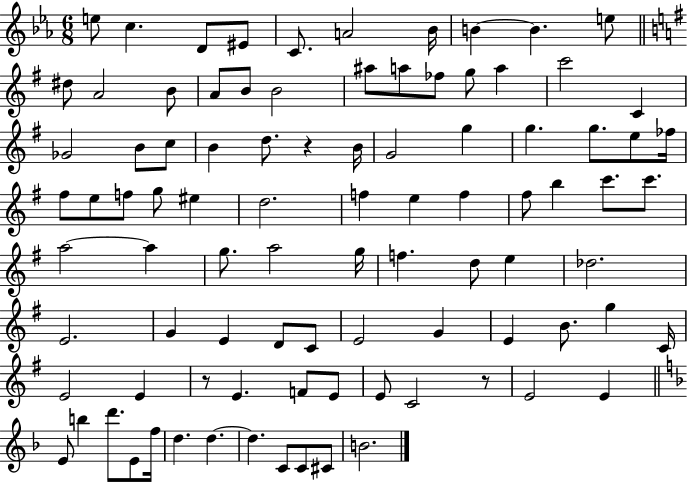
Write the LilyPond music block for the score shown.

{
  \clef treble
  \numericTimeSignature
  \time 6/8
  \key ees \major
  e''8 c''4. d'8 eis'8 | c'8. a'2 bes'16 | b'4~ b'4. e''8 | \bar "||" \break \key g \major dis''8 a'2 b'8 | a'8 b'8 b'2 | ais''8 a''8 fes''8 g''8 a''4 | c'''2 c'4 | \break ges'2 b'8 c''8 | b'4 d''8. r4 b'16 | g'2 g''4 | g''4. g''8. e''8 fes''16 | \break fis''8 e''8 f''8 g''8 eis''4 | d''2. | f''4 e''4 f''4 | fis''8 b''4 c'''8. c'''8. | \break a''2~ a''4 | g''8. a''2 g''16 | f''4. d''8 e''4 | des''2. | \break e'2. | g'4 e'4 d'8 c'8 | e'2 g'4 | e'4 b'8. g''4 c'16 | \break e'2 e'4 | r8 e'4. f'8 e'8 | e'8 c'2 r8 | e'2 e'4 | \break \bar "||" \break \key d \minor e'8 b''4 d'''8. e'8 f''16 | d''4. d''4.~ | d''4. c'8 c'8 cis'8 | b'2. | \break \bar "|."
}